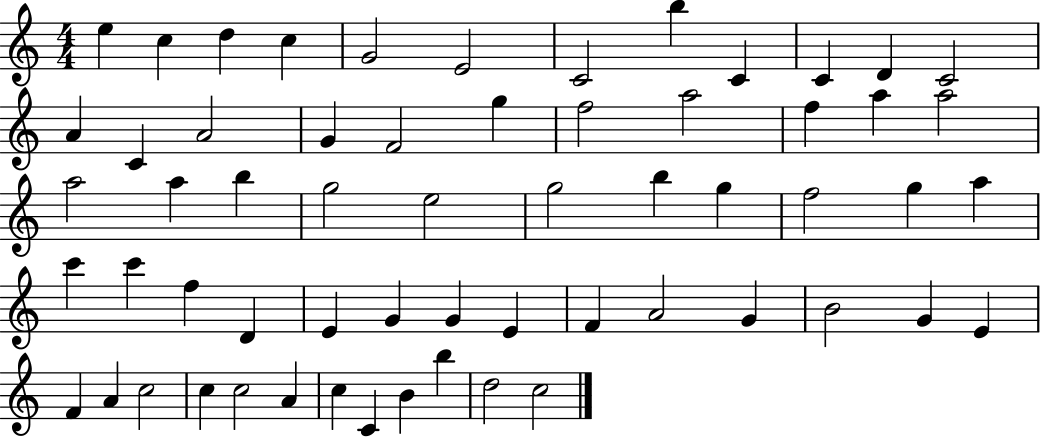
{
  \clef treble
  \numericTimeSignature
  \time 4/4
  \key c \major
  e''4 c''4 d''4 c''4 | g'2 e'2 | c'2 b''4 c'4 | c'4 d'4 c'2 | \break a'4 c'4 a'2 | g'4 f'2 g''4 | f''2 a''2 | f''4 a''4 a''2 | \break a''2 a''4 b''4 | g''2 e''2 | g''2 b''4 g''4 | f''2 g''4 a''4 | \break c'''4 c'''4 f''4 d'4 | e'4 g'4 g'4 e'4 | f'4 a'2 g'4 | b'2 g'4 e'4 | \break f'4 a'4 c''2 | c''4 c''2 a'4 | c''4 c'4 b'4 b''4 | d''2 c''2 | \break \bar "|."
}